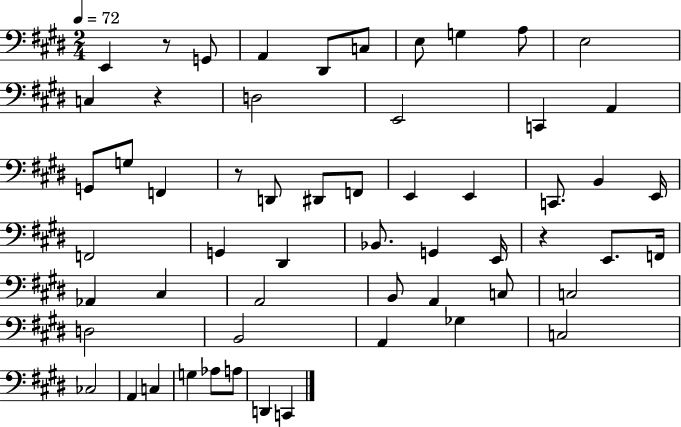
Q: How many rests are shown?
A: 4